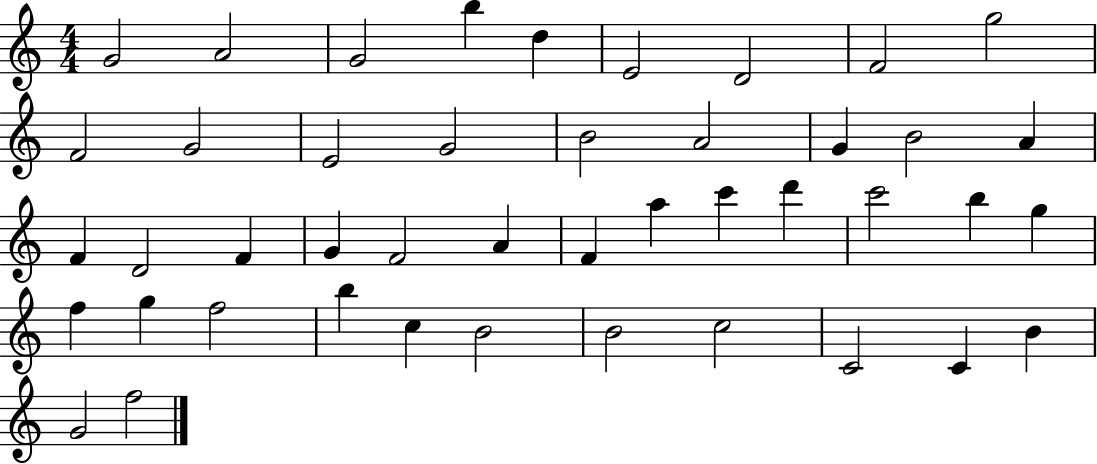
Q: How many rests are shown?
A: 0